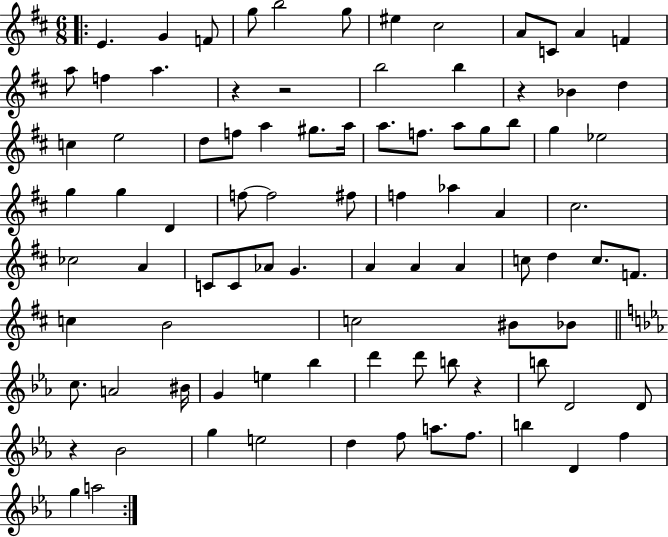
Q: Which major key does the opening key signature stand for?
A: D major